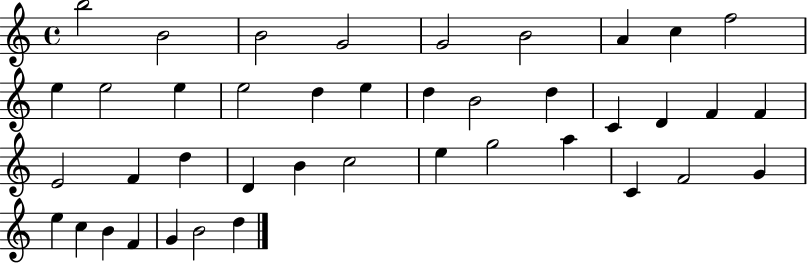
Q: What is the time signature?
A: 4/4